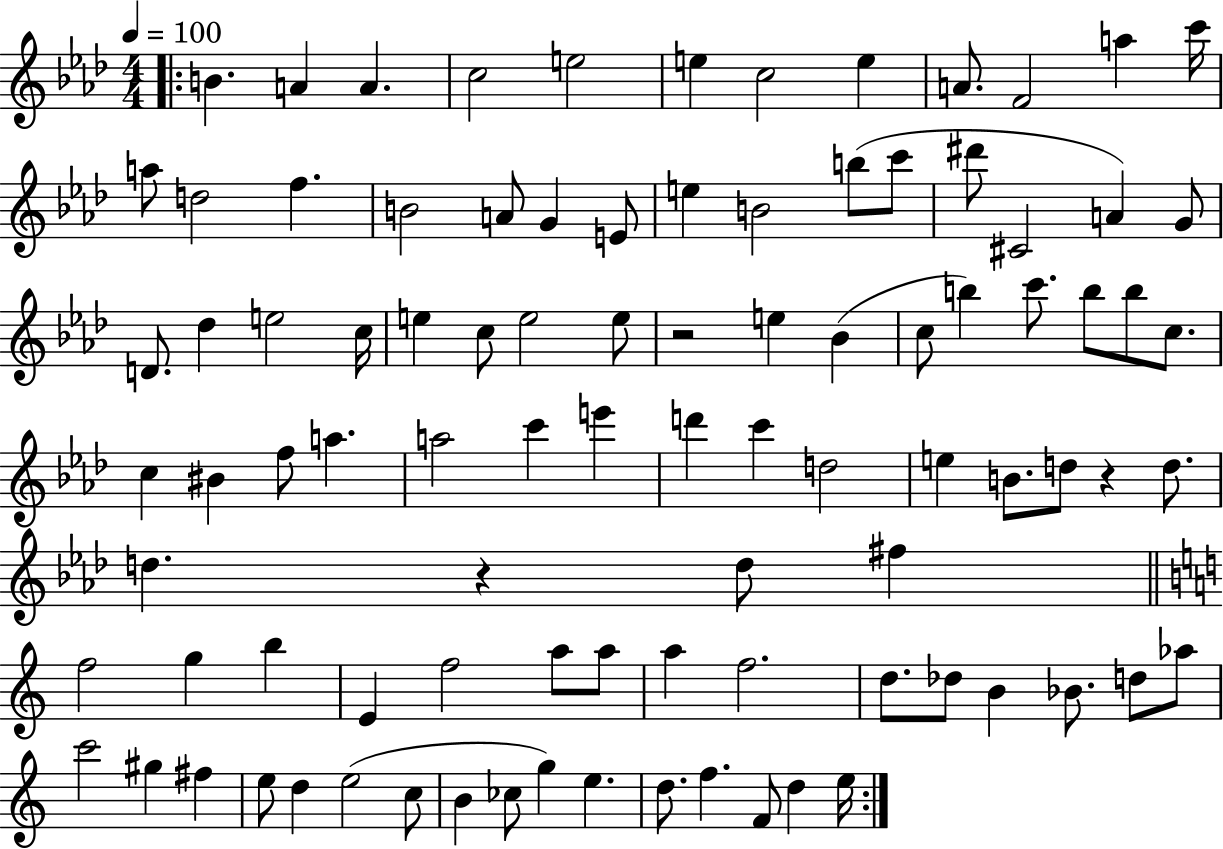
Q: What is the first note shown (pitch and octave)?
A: B4